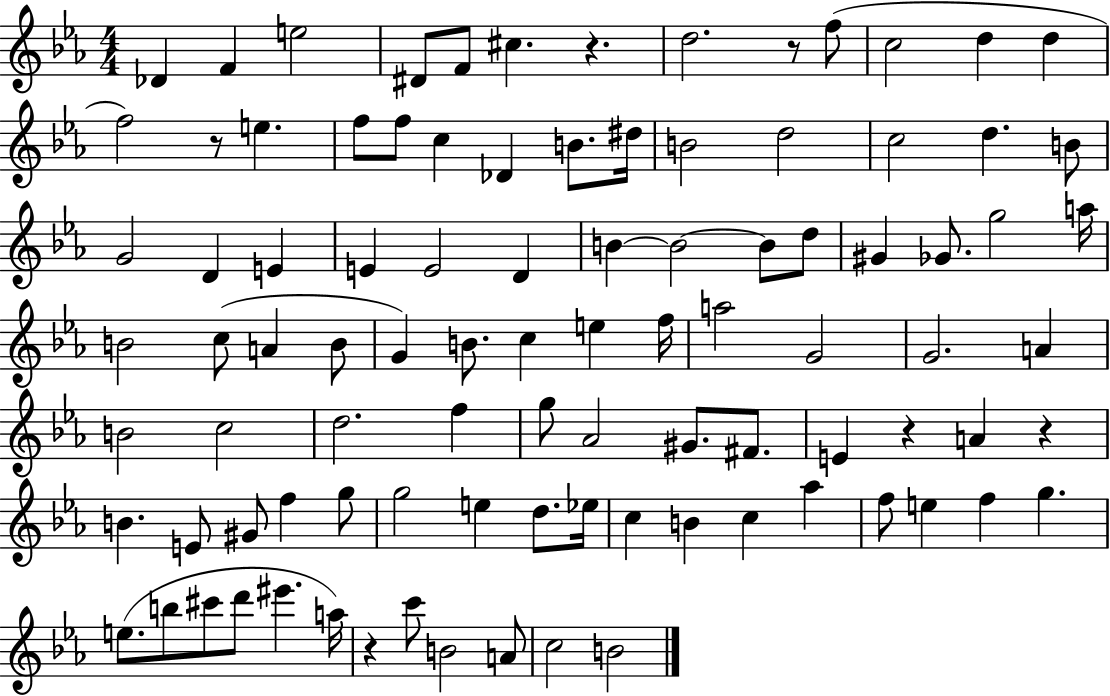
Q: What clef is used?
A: treble